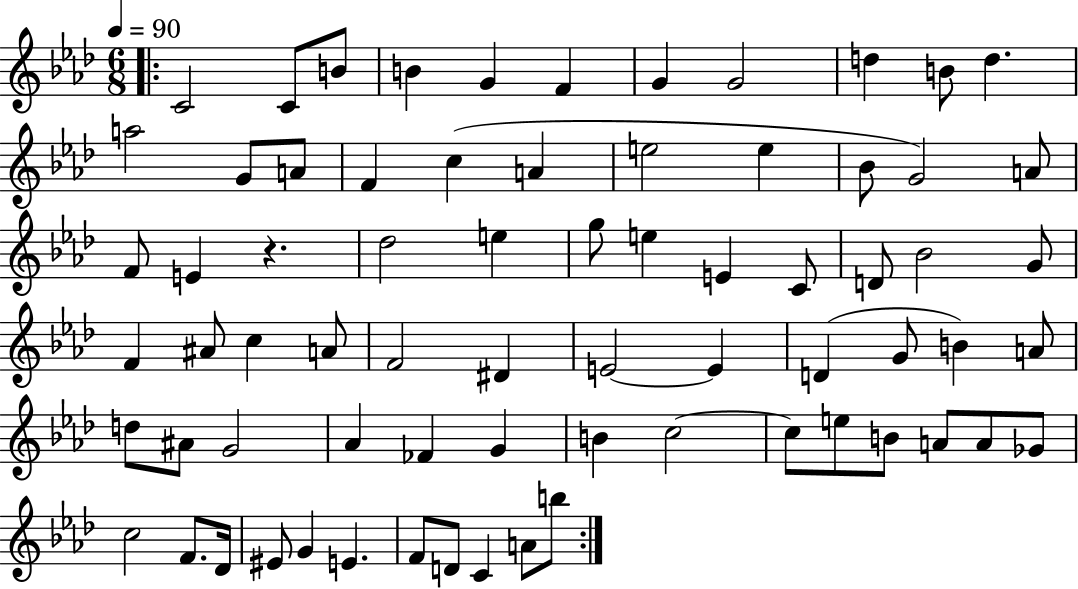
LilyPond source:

{
  \clef treble
  \numericTimeSignature
  \time 6/8
  \key aes \major
  \tempo 4 = 90
  \repeat volta 2 { \bar ".|:" c'2 c'8 b'8 | b'4 g'4 f'4 | g'4 g'2 | d''4 b'8 d''4. | \break a''2 g'8 a'8 | f'4 c''4( a'4 | e''2 e''4 | bes'8 g'2) a'8 | \break f'8 e'4 r4. | des''2 e''4 | g''8 e''4 e'4 c'8 | d'8 bes'2 g'8 | \break f'4 ais'8 c''4 a'8 | f'2 dis'4 | e'2~ e'4 | d'4( g'8 b'4) a'8 | \break d''8 ais'8 g'2 | aes'4 fes'4 g'4 | b'4 c''2~ | c''8 e''8 b'8 a'8 a'8 ges'8 | \break c''2 f'8. des'16 | eis'8 g'4 e'4. | f'8 d'8 c'4 a'8 b''8 | }
}